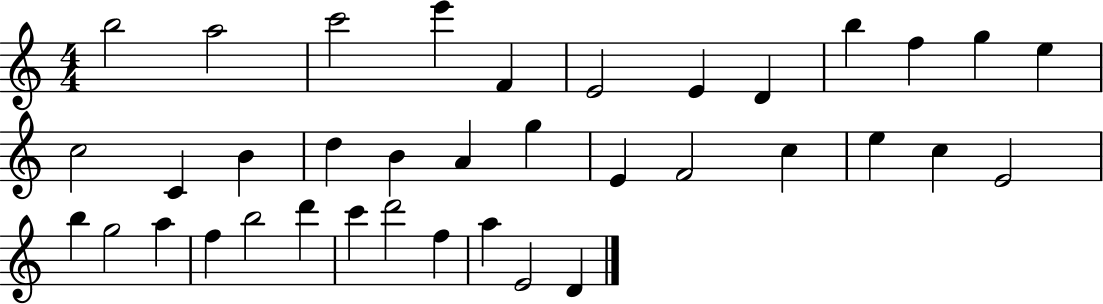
B5/h A5/h C6/h E6/q F4/q E4/h E4/q D4/q B5/q F5/q G5/q E5/q C5/h C4/q B4/q D5/q B4/q A4/q G5/q E4/q F4/h C5/q E5/q C5/q E4/h B5/q G5/h A5/q F5/q B5/h D6/q C6/q D6/h F5/q A5/q E4/h D4/q